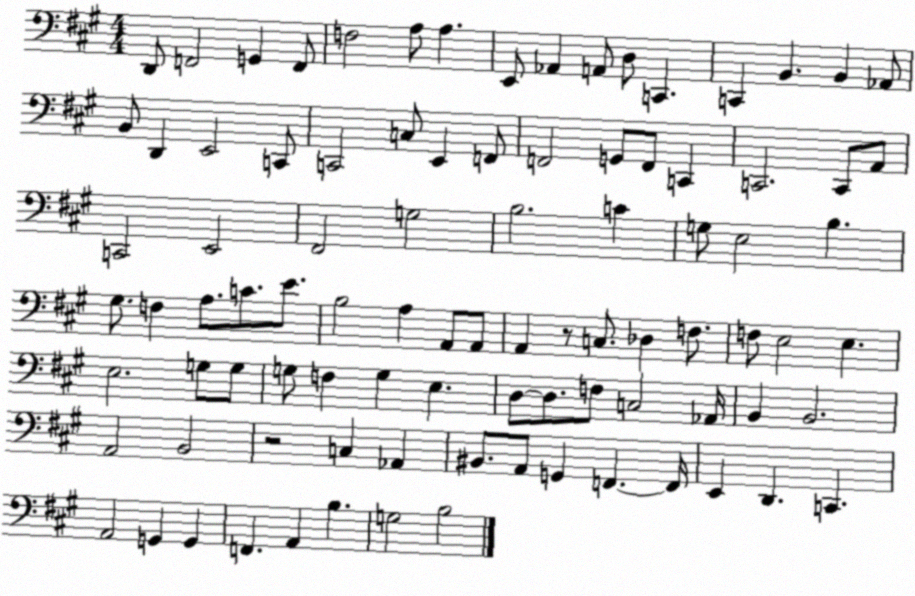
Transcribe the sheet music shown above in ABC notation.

X:1
T:
M:4/4
L:1/8
K:A clef=bass
D,, =F,,4 =G,,2 =F,, | =F,4 A, A,3 | E,, _A,,2 =A,, D, =C,,3 | =C,,2 B,,3 B,,2 _A,, |
B,, D,,2 E,,4 =C,, | =C,,4 =C, E,,2 =F,, | =F,,4 =G,, =F,, =C,,2 | =C,,6 =C,, A,, |
=C,,4 E,,4 | F,,4 =G,4 | B,6 =C2 | =G, E,4 B,3 |
G,3/2 =F,2 A,3/2 =C3/2 E3/2 | B,4 A,2 A,, A,, | A,,2 z =C,3/2 _D,2 =F,3/2 | =F, E,4 E,3 |
E,6 =G, =G, | =G, =F,2 =G,2 E,3 | D,- D,3/2 =F, =C,4 _A,,/2 | B,,2 B,,6 |
A,,4 B,,4 | z4 =C,2 _A,,2 | ^B,,3/2 A,, =G,,2 =F,,3- =F,,/2 | E,,2 D,,3 =C,,3 |
A,,4 =G,,2 =G,,2 | =F,,3 A,,2 B,3 | =G,4 B,4 |]